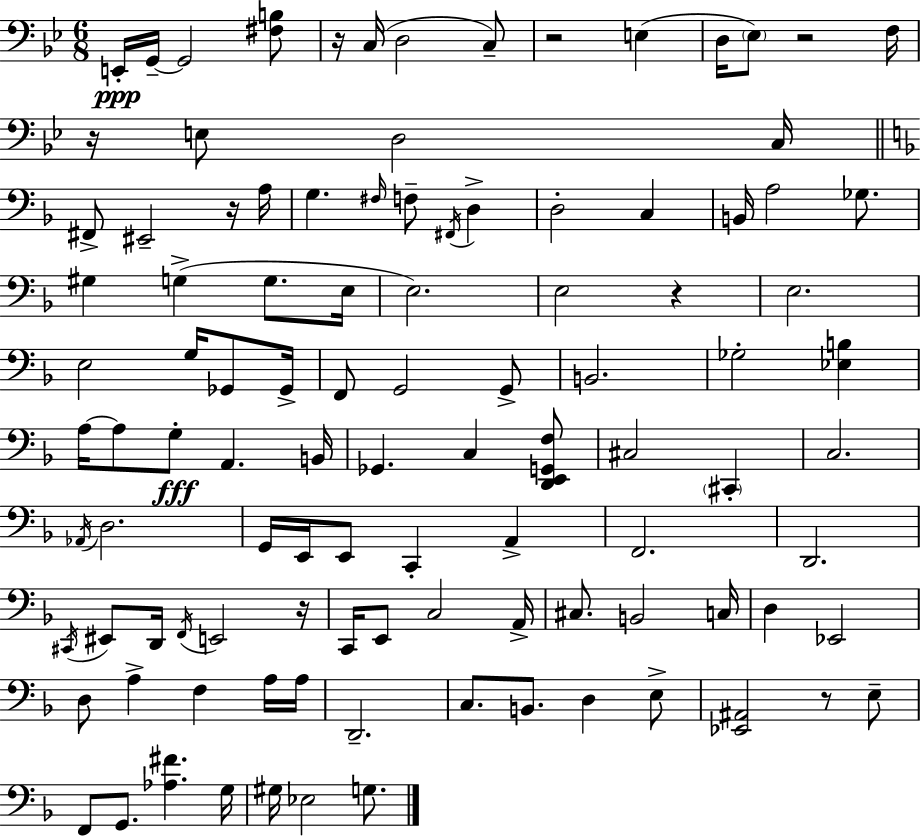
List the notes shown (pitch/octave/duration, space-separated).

E2/s G2/s G2/h [F#3,B3]/e R/s C3/s D3/h C3/e R/h E3/q D3/s Eb3/e R/h F3/s R/s E3/e D3/h C3/s F#2/e E#2/h R/s A3/s G3/q. {F#3/s} F3/e {F#2/s} D3/q D3/h C3/q B2/s A3/h Gb3/e. G#3/q G3/q G3/e. E3/s E3/h. E3/h R/q E3/h. E3/h G3/s Gb2/e Gb2/s F2/e G2/h G2/e B2/h. Gb3/h [Eb3,B3]/q A3/s A3/e G3/e A2/q. B2/s Gb2/q. C3/q [D2,E2,G2,F3]/e C#3/h C#2/q C3/h. {Ab2/s} D3/h. G2/s E2/s E2/e C2/q A2/q F2/h. D2/h. {C#2/s} E#2/e D2/s {F2/s} E2/h R/s C2/s E2/e C3/h A2/s C#3/e. B2/h C3/s D3/q Eb2/h D3/e A3/q F3/q A3/s A3/s D2/h. C3/e. B2/e. D3/q E3/e [Eb2,A#2]/h R/e E3/e F2/e G2/e. [Ab3,F#4]/q. G3/s G#3/s Eb3/h G3/e.